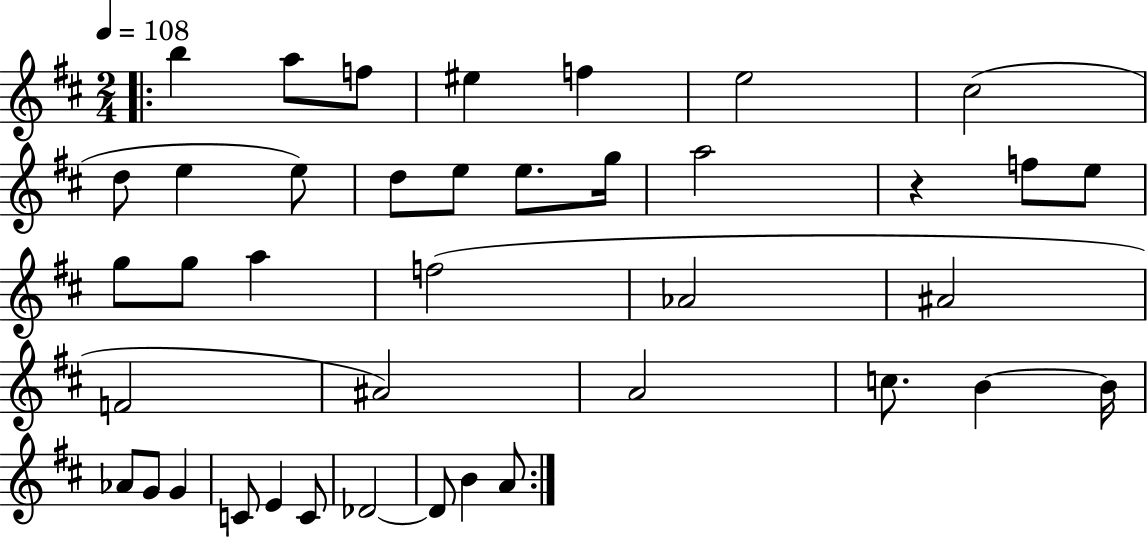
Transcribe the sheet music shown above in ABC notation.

X:1
T:
M:2/4
L:1/8
Q:1/4=108
K:D
|: b2 a =f | ^e2 =f2 | e4 | (c4 |
d e2 e) | d e e3/2 g/2 | a4 | z2 =f e |
g g a2 | (=f4 | _A4 | ^A4 |
=F4 | ^A4) | A4 | =c3/2 B2- B/2 |
_A G G2 | =C E2 =C | _D4- | _D B2 A :|